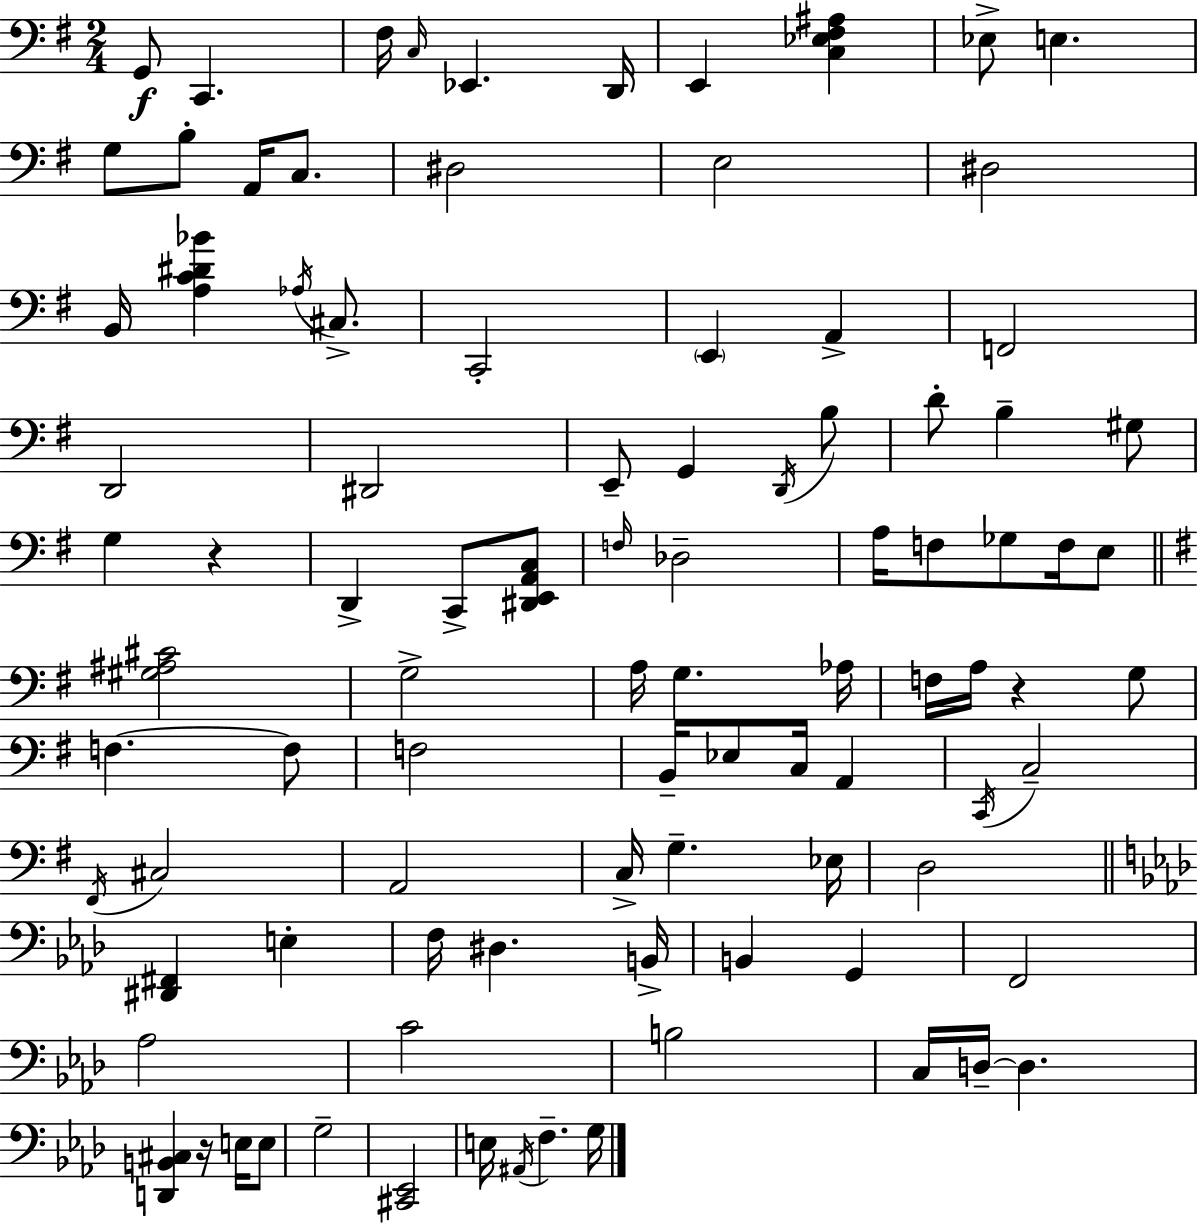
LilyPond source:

{
  \clef bass
  \numericTimeSignature
  \time 2/4
  \key g \major
  g,8\f c,4. | fis16 \grace { c16 } ees,4. d,16 | e,4 <c ees fis ais>4 | ees8-> e4. | \break g8 b8-. a,16 c8. | dis2 | e2 | dis2 | \break b,16 <a c' dis' bes'>4 \acciaccatura { aes16 } cis8.-> | c,2-. | \parenthesize e,4 a,4-> | f,2 | \break d,2 | dis,2 | e,8-- g,4 \acciaccatura { d,16 } b8 | d'8-. b4-- gis8 | \break g4 r4 | d,4-> c,8-> <dis, e, a, c>8 | \grace { f16 } des2-- | a16 f8 ges8 f16 e8 | \break \bar "||" \break \key e \minor <gis ais cis'>2 | g2-> | a16 g4. aes16 | f16 a16 r4 g8 | \break f4.~ f8 | f2 | b,16-- ees8 c16 a,4 | \acciaccatura { c,16 } c2-- | \break \acciaccatura { fis,16 } cis2 | a,2 | c16-> g4.-- ees16 | d2 | \break \bar "||" \break \key aes \major <dis, fis,>4 e4-. | f16 dis4. b,16-> | b,4 g,4 | f,2 | \break aes2 | c'2 | b2 | c16 d16--~ d4. | \break <d, b, cis>4 r16 e16 e8 | g2-- | <cis, ees,>2 | e16 \acciaccatura { ais,16 } f4.-- g16 | \break \bar "|."
}